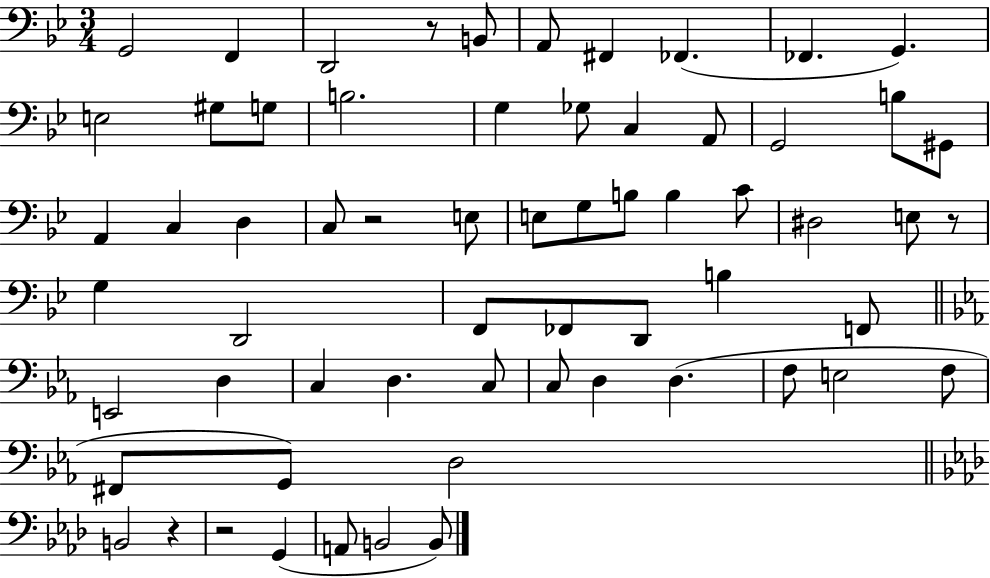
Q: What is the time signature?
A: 3/4